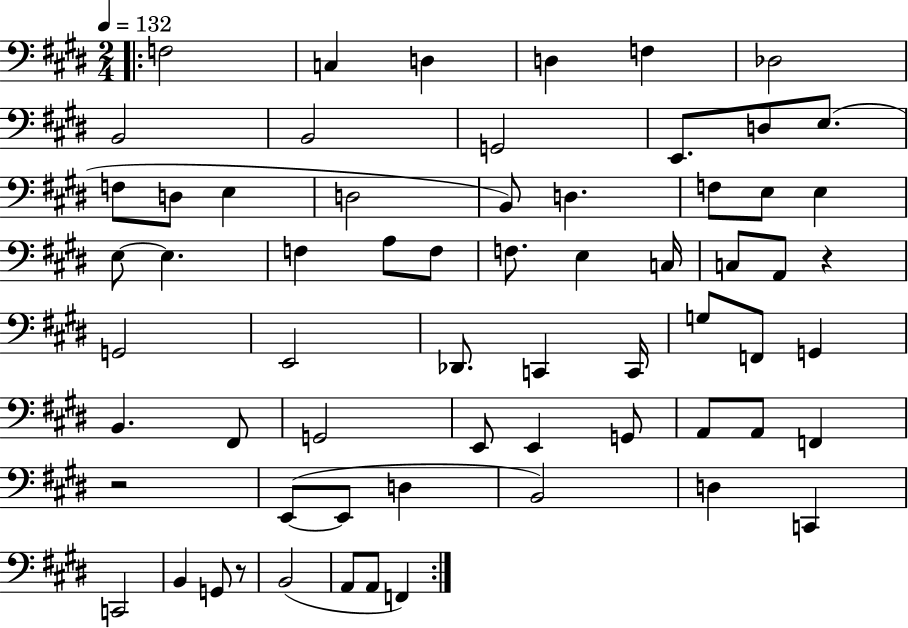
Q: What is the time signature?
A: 2/4